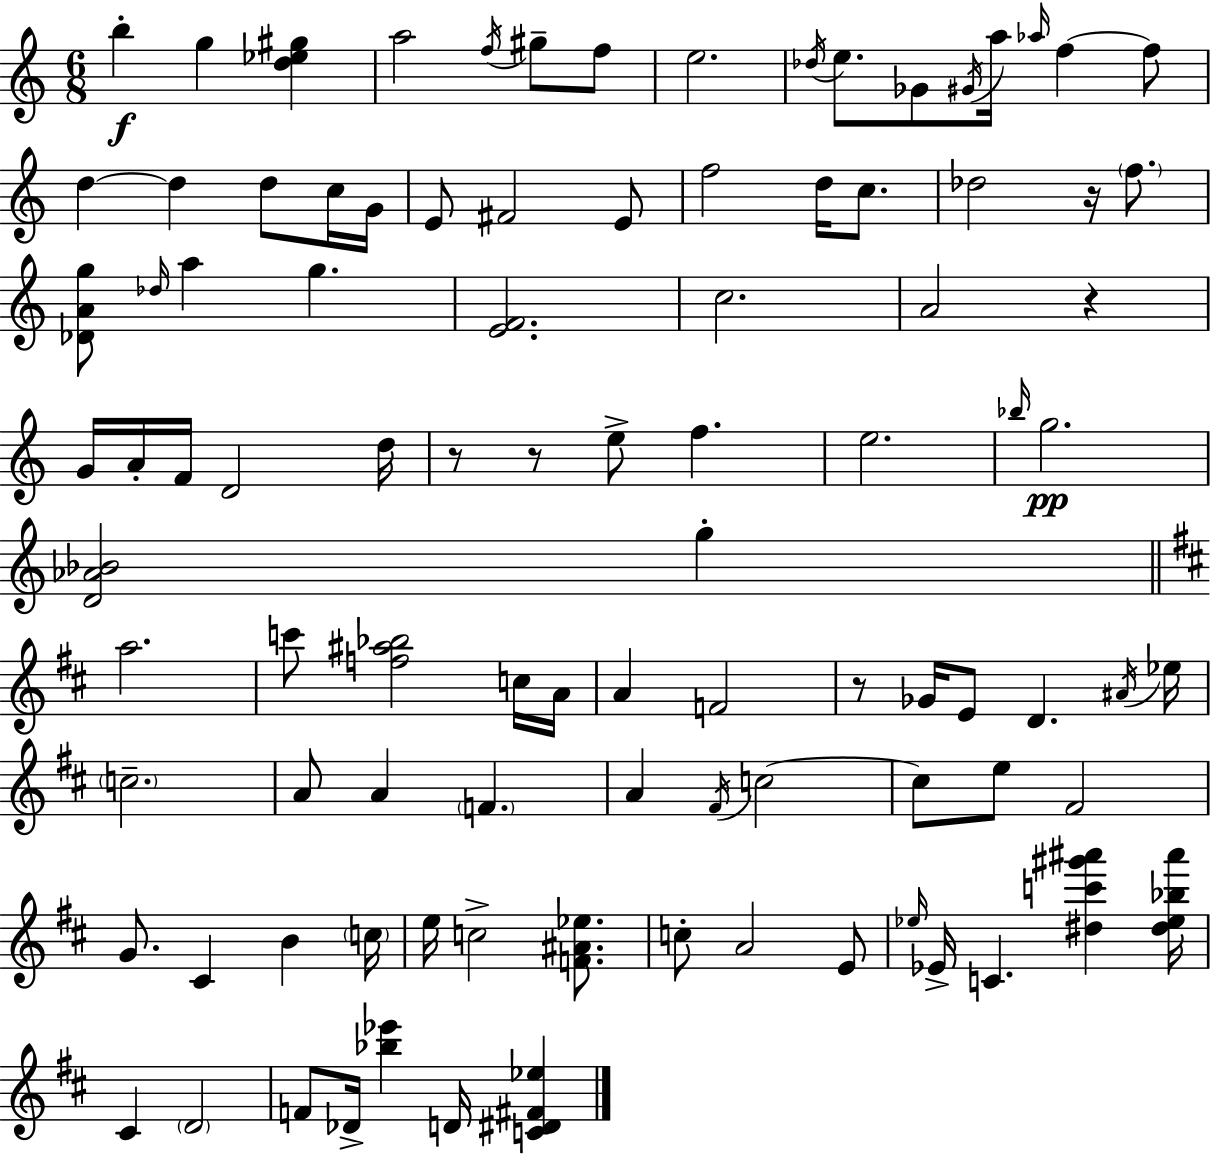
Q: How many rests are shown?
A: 5